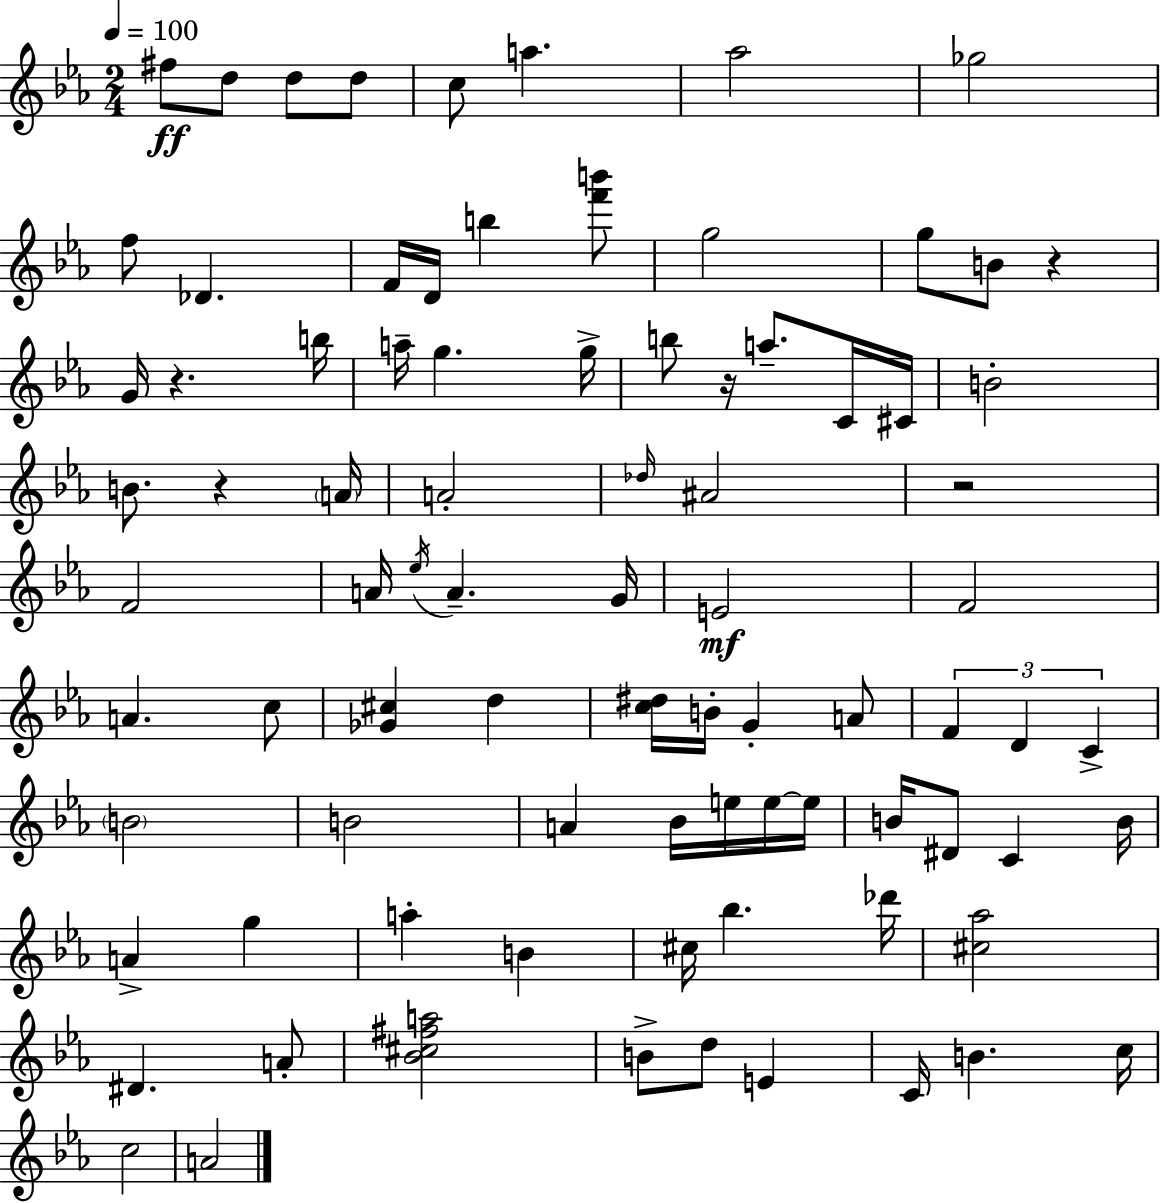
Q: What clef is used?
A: treble